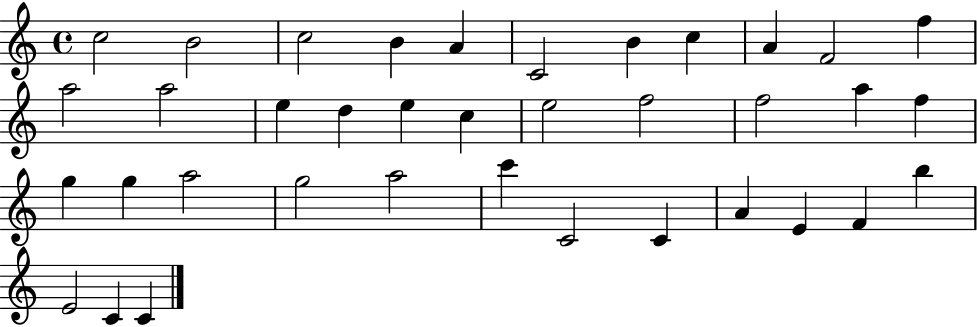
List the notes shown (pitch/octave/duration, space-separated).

C5/h B4/h C5/h B4/q A4/q C4/h B4/q C5/q A4/q F4/h F5/q A5/h A5/h E5/q D5/q E5/q C5/q E5/h F5/h F5/h A5/q F5/q G5/q G5/q A5/h G5/h A5/h C6/q C4/h C4/q A4/q E4/q F4/q B5/q E4/h C4/q C4/q